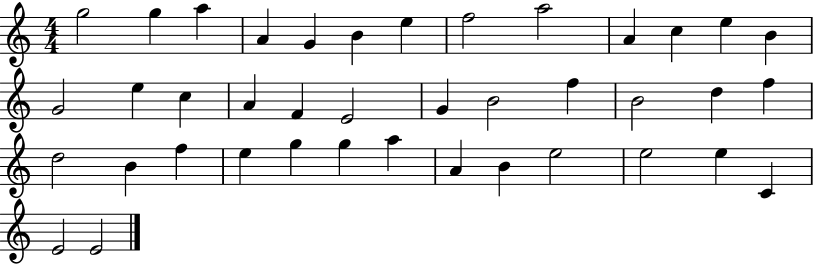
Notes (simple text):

G5/h G5/q A5/q A4/q G4/q B4/q E5/q F5/h A5/h A4/q C5/q E5/q B4/q G4/h E5/q C5/q A4/q F4/q E4/h G4/q B4/h F5/q B4/h D5/q F5/q D5/h B4/q F5/q E5/q G5/q G5/q A5/q A4/q B4/q E5/h E5/h E5/q C4/q E4/h E4/h